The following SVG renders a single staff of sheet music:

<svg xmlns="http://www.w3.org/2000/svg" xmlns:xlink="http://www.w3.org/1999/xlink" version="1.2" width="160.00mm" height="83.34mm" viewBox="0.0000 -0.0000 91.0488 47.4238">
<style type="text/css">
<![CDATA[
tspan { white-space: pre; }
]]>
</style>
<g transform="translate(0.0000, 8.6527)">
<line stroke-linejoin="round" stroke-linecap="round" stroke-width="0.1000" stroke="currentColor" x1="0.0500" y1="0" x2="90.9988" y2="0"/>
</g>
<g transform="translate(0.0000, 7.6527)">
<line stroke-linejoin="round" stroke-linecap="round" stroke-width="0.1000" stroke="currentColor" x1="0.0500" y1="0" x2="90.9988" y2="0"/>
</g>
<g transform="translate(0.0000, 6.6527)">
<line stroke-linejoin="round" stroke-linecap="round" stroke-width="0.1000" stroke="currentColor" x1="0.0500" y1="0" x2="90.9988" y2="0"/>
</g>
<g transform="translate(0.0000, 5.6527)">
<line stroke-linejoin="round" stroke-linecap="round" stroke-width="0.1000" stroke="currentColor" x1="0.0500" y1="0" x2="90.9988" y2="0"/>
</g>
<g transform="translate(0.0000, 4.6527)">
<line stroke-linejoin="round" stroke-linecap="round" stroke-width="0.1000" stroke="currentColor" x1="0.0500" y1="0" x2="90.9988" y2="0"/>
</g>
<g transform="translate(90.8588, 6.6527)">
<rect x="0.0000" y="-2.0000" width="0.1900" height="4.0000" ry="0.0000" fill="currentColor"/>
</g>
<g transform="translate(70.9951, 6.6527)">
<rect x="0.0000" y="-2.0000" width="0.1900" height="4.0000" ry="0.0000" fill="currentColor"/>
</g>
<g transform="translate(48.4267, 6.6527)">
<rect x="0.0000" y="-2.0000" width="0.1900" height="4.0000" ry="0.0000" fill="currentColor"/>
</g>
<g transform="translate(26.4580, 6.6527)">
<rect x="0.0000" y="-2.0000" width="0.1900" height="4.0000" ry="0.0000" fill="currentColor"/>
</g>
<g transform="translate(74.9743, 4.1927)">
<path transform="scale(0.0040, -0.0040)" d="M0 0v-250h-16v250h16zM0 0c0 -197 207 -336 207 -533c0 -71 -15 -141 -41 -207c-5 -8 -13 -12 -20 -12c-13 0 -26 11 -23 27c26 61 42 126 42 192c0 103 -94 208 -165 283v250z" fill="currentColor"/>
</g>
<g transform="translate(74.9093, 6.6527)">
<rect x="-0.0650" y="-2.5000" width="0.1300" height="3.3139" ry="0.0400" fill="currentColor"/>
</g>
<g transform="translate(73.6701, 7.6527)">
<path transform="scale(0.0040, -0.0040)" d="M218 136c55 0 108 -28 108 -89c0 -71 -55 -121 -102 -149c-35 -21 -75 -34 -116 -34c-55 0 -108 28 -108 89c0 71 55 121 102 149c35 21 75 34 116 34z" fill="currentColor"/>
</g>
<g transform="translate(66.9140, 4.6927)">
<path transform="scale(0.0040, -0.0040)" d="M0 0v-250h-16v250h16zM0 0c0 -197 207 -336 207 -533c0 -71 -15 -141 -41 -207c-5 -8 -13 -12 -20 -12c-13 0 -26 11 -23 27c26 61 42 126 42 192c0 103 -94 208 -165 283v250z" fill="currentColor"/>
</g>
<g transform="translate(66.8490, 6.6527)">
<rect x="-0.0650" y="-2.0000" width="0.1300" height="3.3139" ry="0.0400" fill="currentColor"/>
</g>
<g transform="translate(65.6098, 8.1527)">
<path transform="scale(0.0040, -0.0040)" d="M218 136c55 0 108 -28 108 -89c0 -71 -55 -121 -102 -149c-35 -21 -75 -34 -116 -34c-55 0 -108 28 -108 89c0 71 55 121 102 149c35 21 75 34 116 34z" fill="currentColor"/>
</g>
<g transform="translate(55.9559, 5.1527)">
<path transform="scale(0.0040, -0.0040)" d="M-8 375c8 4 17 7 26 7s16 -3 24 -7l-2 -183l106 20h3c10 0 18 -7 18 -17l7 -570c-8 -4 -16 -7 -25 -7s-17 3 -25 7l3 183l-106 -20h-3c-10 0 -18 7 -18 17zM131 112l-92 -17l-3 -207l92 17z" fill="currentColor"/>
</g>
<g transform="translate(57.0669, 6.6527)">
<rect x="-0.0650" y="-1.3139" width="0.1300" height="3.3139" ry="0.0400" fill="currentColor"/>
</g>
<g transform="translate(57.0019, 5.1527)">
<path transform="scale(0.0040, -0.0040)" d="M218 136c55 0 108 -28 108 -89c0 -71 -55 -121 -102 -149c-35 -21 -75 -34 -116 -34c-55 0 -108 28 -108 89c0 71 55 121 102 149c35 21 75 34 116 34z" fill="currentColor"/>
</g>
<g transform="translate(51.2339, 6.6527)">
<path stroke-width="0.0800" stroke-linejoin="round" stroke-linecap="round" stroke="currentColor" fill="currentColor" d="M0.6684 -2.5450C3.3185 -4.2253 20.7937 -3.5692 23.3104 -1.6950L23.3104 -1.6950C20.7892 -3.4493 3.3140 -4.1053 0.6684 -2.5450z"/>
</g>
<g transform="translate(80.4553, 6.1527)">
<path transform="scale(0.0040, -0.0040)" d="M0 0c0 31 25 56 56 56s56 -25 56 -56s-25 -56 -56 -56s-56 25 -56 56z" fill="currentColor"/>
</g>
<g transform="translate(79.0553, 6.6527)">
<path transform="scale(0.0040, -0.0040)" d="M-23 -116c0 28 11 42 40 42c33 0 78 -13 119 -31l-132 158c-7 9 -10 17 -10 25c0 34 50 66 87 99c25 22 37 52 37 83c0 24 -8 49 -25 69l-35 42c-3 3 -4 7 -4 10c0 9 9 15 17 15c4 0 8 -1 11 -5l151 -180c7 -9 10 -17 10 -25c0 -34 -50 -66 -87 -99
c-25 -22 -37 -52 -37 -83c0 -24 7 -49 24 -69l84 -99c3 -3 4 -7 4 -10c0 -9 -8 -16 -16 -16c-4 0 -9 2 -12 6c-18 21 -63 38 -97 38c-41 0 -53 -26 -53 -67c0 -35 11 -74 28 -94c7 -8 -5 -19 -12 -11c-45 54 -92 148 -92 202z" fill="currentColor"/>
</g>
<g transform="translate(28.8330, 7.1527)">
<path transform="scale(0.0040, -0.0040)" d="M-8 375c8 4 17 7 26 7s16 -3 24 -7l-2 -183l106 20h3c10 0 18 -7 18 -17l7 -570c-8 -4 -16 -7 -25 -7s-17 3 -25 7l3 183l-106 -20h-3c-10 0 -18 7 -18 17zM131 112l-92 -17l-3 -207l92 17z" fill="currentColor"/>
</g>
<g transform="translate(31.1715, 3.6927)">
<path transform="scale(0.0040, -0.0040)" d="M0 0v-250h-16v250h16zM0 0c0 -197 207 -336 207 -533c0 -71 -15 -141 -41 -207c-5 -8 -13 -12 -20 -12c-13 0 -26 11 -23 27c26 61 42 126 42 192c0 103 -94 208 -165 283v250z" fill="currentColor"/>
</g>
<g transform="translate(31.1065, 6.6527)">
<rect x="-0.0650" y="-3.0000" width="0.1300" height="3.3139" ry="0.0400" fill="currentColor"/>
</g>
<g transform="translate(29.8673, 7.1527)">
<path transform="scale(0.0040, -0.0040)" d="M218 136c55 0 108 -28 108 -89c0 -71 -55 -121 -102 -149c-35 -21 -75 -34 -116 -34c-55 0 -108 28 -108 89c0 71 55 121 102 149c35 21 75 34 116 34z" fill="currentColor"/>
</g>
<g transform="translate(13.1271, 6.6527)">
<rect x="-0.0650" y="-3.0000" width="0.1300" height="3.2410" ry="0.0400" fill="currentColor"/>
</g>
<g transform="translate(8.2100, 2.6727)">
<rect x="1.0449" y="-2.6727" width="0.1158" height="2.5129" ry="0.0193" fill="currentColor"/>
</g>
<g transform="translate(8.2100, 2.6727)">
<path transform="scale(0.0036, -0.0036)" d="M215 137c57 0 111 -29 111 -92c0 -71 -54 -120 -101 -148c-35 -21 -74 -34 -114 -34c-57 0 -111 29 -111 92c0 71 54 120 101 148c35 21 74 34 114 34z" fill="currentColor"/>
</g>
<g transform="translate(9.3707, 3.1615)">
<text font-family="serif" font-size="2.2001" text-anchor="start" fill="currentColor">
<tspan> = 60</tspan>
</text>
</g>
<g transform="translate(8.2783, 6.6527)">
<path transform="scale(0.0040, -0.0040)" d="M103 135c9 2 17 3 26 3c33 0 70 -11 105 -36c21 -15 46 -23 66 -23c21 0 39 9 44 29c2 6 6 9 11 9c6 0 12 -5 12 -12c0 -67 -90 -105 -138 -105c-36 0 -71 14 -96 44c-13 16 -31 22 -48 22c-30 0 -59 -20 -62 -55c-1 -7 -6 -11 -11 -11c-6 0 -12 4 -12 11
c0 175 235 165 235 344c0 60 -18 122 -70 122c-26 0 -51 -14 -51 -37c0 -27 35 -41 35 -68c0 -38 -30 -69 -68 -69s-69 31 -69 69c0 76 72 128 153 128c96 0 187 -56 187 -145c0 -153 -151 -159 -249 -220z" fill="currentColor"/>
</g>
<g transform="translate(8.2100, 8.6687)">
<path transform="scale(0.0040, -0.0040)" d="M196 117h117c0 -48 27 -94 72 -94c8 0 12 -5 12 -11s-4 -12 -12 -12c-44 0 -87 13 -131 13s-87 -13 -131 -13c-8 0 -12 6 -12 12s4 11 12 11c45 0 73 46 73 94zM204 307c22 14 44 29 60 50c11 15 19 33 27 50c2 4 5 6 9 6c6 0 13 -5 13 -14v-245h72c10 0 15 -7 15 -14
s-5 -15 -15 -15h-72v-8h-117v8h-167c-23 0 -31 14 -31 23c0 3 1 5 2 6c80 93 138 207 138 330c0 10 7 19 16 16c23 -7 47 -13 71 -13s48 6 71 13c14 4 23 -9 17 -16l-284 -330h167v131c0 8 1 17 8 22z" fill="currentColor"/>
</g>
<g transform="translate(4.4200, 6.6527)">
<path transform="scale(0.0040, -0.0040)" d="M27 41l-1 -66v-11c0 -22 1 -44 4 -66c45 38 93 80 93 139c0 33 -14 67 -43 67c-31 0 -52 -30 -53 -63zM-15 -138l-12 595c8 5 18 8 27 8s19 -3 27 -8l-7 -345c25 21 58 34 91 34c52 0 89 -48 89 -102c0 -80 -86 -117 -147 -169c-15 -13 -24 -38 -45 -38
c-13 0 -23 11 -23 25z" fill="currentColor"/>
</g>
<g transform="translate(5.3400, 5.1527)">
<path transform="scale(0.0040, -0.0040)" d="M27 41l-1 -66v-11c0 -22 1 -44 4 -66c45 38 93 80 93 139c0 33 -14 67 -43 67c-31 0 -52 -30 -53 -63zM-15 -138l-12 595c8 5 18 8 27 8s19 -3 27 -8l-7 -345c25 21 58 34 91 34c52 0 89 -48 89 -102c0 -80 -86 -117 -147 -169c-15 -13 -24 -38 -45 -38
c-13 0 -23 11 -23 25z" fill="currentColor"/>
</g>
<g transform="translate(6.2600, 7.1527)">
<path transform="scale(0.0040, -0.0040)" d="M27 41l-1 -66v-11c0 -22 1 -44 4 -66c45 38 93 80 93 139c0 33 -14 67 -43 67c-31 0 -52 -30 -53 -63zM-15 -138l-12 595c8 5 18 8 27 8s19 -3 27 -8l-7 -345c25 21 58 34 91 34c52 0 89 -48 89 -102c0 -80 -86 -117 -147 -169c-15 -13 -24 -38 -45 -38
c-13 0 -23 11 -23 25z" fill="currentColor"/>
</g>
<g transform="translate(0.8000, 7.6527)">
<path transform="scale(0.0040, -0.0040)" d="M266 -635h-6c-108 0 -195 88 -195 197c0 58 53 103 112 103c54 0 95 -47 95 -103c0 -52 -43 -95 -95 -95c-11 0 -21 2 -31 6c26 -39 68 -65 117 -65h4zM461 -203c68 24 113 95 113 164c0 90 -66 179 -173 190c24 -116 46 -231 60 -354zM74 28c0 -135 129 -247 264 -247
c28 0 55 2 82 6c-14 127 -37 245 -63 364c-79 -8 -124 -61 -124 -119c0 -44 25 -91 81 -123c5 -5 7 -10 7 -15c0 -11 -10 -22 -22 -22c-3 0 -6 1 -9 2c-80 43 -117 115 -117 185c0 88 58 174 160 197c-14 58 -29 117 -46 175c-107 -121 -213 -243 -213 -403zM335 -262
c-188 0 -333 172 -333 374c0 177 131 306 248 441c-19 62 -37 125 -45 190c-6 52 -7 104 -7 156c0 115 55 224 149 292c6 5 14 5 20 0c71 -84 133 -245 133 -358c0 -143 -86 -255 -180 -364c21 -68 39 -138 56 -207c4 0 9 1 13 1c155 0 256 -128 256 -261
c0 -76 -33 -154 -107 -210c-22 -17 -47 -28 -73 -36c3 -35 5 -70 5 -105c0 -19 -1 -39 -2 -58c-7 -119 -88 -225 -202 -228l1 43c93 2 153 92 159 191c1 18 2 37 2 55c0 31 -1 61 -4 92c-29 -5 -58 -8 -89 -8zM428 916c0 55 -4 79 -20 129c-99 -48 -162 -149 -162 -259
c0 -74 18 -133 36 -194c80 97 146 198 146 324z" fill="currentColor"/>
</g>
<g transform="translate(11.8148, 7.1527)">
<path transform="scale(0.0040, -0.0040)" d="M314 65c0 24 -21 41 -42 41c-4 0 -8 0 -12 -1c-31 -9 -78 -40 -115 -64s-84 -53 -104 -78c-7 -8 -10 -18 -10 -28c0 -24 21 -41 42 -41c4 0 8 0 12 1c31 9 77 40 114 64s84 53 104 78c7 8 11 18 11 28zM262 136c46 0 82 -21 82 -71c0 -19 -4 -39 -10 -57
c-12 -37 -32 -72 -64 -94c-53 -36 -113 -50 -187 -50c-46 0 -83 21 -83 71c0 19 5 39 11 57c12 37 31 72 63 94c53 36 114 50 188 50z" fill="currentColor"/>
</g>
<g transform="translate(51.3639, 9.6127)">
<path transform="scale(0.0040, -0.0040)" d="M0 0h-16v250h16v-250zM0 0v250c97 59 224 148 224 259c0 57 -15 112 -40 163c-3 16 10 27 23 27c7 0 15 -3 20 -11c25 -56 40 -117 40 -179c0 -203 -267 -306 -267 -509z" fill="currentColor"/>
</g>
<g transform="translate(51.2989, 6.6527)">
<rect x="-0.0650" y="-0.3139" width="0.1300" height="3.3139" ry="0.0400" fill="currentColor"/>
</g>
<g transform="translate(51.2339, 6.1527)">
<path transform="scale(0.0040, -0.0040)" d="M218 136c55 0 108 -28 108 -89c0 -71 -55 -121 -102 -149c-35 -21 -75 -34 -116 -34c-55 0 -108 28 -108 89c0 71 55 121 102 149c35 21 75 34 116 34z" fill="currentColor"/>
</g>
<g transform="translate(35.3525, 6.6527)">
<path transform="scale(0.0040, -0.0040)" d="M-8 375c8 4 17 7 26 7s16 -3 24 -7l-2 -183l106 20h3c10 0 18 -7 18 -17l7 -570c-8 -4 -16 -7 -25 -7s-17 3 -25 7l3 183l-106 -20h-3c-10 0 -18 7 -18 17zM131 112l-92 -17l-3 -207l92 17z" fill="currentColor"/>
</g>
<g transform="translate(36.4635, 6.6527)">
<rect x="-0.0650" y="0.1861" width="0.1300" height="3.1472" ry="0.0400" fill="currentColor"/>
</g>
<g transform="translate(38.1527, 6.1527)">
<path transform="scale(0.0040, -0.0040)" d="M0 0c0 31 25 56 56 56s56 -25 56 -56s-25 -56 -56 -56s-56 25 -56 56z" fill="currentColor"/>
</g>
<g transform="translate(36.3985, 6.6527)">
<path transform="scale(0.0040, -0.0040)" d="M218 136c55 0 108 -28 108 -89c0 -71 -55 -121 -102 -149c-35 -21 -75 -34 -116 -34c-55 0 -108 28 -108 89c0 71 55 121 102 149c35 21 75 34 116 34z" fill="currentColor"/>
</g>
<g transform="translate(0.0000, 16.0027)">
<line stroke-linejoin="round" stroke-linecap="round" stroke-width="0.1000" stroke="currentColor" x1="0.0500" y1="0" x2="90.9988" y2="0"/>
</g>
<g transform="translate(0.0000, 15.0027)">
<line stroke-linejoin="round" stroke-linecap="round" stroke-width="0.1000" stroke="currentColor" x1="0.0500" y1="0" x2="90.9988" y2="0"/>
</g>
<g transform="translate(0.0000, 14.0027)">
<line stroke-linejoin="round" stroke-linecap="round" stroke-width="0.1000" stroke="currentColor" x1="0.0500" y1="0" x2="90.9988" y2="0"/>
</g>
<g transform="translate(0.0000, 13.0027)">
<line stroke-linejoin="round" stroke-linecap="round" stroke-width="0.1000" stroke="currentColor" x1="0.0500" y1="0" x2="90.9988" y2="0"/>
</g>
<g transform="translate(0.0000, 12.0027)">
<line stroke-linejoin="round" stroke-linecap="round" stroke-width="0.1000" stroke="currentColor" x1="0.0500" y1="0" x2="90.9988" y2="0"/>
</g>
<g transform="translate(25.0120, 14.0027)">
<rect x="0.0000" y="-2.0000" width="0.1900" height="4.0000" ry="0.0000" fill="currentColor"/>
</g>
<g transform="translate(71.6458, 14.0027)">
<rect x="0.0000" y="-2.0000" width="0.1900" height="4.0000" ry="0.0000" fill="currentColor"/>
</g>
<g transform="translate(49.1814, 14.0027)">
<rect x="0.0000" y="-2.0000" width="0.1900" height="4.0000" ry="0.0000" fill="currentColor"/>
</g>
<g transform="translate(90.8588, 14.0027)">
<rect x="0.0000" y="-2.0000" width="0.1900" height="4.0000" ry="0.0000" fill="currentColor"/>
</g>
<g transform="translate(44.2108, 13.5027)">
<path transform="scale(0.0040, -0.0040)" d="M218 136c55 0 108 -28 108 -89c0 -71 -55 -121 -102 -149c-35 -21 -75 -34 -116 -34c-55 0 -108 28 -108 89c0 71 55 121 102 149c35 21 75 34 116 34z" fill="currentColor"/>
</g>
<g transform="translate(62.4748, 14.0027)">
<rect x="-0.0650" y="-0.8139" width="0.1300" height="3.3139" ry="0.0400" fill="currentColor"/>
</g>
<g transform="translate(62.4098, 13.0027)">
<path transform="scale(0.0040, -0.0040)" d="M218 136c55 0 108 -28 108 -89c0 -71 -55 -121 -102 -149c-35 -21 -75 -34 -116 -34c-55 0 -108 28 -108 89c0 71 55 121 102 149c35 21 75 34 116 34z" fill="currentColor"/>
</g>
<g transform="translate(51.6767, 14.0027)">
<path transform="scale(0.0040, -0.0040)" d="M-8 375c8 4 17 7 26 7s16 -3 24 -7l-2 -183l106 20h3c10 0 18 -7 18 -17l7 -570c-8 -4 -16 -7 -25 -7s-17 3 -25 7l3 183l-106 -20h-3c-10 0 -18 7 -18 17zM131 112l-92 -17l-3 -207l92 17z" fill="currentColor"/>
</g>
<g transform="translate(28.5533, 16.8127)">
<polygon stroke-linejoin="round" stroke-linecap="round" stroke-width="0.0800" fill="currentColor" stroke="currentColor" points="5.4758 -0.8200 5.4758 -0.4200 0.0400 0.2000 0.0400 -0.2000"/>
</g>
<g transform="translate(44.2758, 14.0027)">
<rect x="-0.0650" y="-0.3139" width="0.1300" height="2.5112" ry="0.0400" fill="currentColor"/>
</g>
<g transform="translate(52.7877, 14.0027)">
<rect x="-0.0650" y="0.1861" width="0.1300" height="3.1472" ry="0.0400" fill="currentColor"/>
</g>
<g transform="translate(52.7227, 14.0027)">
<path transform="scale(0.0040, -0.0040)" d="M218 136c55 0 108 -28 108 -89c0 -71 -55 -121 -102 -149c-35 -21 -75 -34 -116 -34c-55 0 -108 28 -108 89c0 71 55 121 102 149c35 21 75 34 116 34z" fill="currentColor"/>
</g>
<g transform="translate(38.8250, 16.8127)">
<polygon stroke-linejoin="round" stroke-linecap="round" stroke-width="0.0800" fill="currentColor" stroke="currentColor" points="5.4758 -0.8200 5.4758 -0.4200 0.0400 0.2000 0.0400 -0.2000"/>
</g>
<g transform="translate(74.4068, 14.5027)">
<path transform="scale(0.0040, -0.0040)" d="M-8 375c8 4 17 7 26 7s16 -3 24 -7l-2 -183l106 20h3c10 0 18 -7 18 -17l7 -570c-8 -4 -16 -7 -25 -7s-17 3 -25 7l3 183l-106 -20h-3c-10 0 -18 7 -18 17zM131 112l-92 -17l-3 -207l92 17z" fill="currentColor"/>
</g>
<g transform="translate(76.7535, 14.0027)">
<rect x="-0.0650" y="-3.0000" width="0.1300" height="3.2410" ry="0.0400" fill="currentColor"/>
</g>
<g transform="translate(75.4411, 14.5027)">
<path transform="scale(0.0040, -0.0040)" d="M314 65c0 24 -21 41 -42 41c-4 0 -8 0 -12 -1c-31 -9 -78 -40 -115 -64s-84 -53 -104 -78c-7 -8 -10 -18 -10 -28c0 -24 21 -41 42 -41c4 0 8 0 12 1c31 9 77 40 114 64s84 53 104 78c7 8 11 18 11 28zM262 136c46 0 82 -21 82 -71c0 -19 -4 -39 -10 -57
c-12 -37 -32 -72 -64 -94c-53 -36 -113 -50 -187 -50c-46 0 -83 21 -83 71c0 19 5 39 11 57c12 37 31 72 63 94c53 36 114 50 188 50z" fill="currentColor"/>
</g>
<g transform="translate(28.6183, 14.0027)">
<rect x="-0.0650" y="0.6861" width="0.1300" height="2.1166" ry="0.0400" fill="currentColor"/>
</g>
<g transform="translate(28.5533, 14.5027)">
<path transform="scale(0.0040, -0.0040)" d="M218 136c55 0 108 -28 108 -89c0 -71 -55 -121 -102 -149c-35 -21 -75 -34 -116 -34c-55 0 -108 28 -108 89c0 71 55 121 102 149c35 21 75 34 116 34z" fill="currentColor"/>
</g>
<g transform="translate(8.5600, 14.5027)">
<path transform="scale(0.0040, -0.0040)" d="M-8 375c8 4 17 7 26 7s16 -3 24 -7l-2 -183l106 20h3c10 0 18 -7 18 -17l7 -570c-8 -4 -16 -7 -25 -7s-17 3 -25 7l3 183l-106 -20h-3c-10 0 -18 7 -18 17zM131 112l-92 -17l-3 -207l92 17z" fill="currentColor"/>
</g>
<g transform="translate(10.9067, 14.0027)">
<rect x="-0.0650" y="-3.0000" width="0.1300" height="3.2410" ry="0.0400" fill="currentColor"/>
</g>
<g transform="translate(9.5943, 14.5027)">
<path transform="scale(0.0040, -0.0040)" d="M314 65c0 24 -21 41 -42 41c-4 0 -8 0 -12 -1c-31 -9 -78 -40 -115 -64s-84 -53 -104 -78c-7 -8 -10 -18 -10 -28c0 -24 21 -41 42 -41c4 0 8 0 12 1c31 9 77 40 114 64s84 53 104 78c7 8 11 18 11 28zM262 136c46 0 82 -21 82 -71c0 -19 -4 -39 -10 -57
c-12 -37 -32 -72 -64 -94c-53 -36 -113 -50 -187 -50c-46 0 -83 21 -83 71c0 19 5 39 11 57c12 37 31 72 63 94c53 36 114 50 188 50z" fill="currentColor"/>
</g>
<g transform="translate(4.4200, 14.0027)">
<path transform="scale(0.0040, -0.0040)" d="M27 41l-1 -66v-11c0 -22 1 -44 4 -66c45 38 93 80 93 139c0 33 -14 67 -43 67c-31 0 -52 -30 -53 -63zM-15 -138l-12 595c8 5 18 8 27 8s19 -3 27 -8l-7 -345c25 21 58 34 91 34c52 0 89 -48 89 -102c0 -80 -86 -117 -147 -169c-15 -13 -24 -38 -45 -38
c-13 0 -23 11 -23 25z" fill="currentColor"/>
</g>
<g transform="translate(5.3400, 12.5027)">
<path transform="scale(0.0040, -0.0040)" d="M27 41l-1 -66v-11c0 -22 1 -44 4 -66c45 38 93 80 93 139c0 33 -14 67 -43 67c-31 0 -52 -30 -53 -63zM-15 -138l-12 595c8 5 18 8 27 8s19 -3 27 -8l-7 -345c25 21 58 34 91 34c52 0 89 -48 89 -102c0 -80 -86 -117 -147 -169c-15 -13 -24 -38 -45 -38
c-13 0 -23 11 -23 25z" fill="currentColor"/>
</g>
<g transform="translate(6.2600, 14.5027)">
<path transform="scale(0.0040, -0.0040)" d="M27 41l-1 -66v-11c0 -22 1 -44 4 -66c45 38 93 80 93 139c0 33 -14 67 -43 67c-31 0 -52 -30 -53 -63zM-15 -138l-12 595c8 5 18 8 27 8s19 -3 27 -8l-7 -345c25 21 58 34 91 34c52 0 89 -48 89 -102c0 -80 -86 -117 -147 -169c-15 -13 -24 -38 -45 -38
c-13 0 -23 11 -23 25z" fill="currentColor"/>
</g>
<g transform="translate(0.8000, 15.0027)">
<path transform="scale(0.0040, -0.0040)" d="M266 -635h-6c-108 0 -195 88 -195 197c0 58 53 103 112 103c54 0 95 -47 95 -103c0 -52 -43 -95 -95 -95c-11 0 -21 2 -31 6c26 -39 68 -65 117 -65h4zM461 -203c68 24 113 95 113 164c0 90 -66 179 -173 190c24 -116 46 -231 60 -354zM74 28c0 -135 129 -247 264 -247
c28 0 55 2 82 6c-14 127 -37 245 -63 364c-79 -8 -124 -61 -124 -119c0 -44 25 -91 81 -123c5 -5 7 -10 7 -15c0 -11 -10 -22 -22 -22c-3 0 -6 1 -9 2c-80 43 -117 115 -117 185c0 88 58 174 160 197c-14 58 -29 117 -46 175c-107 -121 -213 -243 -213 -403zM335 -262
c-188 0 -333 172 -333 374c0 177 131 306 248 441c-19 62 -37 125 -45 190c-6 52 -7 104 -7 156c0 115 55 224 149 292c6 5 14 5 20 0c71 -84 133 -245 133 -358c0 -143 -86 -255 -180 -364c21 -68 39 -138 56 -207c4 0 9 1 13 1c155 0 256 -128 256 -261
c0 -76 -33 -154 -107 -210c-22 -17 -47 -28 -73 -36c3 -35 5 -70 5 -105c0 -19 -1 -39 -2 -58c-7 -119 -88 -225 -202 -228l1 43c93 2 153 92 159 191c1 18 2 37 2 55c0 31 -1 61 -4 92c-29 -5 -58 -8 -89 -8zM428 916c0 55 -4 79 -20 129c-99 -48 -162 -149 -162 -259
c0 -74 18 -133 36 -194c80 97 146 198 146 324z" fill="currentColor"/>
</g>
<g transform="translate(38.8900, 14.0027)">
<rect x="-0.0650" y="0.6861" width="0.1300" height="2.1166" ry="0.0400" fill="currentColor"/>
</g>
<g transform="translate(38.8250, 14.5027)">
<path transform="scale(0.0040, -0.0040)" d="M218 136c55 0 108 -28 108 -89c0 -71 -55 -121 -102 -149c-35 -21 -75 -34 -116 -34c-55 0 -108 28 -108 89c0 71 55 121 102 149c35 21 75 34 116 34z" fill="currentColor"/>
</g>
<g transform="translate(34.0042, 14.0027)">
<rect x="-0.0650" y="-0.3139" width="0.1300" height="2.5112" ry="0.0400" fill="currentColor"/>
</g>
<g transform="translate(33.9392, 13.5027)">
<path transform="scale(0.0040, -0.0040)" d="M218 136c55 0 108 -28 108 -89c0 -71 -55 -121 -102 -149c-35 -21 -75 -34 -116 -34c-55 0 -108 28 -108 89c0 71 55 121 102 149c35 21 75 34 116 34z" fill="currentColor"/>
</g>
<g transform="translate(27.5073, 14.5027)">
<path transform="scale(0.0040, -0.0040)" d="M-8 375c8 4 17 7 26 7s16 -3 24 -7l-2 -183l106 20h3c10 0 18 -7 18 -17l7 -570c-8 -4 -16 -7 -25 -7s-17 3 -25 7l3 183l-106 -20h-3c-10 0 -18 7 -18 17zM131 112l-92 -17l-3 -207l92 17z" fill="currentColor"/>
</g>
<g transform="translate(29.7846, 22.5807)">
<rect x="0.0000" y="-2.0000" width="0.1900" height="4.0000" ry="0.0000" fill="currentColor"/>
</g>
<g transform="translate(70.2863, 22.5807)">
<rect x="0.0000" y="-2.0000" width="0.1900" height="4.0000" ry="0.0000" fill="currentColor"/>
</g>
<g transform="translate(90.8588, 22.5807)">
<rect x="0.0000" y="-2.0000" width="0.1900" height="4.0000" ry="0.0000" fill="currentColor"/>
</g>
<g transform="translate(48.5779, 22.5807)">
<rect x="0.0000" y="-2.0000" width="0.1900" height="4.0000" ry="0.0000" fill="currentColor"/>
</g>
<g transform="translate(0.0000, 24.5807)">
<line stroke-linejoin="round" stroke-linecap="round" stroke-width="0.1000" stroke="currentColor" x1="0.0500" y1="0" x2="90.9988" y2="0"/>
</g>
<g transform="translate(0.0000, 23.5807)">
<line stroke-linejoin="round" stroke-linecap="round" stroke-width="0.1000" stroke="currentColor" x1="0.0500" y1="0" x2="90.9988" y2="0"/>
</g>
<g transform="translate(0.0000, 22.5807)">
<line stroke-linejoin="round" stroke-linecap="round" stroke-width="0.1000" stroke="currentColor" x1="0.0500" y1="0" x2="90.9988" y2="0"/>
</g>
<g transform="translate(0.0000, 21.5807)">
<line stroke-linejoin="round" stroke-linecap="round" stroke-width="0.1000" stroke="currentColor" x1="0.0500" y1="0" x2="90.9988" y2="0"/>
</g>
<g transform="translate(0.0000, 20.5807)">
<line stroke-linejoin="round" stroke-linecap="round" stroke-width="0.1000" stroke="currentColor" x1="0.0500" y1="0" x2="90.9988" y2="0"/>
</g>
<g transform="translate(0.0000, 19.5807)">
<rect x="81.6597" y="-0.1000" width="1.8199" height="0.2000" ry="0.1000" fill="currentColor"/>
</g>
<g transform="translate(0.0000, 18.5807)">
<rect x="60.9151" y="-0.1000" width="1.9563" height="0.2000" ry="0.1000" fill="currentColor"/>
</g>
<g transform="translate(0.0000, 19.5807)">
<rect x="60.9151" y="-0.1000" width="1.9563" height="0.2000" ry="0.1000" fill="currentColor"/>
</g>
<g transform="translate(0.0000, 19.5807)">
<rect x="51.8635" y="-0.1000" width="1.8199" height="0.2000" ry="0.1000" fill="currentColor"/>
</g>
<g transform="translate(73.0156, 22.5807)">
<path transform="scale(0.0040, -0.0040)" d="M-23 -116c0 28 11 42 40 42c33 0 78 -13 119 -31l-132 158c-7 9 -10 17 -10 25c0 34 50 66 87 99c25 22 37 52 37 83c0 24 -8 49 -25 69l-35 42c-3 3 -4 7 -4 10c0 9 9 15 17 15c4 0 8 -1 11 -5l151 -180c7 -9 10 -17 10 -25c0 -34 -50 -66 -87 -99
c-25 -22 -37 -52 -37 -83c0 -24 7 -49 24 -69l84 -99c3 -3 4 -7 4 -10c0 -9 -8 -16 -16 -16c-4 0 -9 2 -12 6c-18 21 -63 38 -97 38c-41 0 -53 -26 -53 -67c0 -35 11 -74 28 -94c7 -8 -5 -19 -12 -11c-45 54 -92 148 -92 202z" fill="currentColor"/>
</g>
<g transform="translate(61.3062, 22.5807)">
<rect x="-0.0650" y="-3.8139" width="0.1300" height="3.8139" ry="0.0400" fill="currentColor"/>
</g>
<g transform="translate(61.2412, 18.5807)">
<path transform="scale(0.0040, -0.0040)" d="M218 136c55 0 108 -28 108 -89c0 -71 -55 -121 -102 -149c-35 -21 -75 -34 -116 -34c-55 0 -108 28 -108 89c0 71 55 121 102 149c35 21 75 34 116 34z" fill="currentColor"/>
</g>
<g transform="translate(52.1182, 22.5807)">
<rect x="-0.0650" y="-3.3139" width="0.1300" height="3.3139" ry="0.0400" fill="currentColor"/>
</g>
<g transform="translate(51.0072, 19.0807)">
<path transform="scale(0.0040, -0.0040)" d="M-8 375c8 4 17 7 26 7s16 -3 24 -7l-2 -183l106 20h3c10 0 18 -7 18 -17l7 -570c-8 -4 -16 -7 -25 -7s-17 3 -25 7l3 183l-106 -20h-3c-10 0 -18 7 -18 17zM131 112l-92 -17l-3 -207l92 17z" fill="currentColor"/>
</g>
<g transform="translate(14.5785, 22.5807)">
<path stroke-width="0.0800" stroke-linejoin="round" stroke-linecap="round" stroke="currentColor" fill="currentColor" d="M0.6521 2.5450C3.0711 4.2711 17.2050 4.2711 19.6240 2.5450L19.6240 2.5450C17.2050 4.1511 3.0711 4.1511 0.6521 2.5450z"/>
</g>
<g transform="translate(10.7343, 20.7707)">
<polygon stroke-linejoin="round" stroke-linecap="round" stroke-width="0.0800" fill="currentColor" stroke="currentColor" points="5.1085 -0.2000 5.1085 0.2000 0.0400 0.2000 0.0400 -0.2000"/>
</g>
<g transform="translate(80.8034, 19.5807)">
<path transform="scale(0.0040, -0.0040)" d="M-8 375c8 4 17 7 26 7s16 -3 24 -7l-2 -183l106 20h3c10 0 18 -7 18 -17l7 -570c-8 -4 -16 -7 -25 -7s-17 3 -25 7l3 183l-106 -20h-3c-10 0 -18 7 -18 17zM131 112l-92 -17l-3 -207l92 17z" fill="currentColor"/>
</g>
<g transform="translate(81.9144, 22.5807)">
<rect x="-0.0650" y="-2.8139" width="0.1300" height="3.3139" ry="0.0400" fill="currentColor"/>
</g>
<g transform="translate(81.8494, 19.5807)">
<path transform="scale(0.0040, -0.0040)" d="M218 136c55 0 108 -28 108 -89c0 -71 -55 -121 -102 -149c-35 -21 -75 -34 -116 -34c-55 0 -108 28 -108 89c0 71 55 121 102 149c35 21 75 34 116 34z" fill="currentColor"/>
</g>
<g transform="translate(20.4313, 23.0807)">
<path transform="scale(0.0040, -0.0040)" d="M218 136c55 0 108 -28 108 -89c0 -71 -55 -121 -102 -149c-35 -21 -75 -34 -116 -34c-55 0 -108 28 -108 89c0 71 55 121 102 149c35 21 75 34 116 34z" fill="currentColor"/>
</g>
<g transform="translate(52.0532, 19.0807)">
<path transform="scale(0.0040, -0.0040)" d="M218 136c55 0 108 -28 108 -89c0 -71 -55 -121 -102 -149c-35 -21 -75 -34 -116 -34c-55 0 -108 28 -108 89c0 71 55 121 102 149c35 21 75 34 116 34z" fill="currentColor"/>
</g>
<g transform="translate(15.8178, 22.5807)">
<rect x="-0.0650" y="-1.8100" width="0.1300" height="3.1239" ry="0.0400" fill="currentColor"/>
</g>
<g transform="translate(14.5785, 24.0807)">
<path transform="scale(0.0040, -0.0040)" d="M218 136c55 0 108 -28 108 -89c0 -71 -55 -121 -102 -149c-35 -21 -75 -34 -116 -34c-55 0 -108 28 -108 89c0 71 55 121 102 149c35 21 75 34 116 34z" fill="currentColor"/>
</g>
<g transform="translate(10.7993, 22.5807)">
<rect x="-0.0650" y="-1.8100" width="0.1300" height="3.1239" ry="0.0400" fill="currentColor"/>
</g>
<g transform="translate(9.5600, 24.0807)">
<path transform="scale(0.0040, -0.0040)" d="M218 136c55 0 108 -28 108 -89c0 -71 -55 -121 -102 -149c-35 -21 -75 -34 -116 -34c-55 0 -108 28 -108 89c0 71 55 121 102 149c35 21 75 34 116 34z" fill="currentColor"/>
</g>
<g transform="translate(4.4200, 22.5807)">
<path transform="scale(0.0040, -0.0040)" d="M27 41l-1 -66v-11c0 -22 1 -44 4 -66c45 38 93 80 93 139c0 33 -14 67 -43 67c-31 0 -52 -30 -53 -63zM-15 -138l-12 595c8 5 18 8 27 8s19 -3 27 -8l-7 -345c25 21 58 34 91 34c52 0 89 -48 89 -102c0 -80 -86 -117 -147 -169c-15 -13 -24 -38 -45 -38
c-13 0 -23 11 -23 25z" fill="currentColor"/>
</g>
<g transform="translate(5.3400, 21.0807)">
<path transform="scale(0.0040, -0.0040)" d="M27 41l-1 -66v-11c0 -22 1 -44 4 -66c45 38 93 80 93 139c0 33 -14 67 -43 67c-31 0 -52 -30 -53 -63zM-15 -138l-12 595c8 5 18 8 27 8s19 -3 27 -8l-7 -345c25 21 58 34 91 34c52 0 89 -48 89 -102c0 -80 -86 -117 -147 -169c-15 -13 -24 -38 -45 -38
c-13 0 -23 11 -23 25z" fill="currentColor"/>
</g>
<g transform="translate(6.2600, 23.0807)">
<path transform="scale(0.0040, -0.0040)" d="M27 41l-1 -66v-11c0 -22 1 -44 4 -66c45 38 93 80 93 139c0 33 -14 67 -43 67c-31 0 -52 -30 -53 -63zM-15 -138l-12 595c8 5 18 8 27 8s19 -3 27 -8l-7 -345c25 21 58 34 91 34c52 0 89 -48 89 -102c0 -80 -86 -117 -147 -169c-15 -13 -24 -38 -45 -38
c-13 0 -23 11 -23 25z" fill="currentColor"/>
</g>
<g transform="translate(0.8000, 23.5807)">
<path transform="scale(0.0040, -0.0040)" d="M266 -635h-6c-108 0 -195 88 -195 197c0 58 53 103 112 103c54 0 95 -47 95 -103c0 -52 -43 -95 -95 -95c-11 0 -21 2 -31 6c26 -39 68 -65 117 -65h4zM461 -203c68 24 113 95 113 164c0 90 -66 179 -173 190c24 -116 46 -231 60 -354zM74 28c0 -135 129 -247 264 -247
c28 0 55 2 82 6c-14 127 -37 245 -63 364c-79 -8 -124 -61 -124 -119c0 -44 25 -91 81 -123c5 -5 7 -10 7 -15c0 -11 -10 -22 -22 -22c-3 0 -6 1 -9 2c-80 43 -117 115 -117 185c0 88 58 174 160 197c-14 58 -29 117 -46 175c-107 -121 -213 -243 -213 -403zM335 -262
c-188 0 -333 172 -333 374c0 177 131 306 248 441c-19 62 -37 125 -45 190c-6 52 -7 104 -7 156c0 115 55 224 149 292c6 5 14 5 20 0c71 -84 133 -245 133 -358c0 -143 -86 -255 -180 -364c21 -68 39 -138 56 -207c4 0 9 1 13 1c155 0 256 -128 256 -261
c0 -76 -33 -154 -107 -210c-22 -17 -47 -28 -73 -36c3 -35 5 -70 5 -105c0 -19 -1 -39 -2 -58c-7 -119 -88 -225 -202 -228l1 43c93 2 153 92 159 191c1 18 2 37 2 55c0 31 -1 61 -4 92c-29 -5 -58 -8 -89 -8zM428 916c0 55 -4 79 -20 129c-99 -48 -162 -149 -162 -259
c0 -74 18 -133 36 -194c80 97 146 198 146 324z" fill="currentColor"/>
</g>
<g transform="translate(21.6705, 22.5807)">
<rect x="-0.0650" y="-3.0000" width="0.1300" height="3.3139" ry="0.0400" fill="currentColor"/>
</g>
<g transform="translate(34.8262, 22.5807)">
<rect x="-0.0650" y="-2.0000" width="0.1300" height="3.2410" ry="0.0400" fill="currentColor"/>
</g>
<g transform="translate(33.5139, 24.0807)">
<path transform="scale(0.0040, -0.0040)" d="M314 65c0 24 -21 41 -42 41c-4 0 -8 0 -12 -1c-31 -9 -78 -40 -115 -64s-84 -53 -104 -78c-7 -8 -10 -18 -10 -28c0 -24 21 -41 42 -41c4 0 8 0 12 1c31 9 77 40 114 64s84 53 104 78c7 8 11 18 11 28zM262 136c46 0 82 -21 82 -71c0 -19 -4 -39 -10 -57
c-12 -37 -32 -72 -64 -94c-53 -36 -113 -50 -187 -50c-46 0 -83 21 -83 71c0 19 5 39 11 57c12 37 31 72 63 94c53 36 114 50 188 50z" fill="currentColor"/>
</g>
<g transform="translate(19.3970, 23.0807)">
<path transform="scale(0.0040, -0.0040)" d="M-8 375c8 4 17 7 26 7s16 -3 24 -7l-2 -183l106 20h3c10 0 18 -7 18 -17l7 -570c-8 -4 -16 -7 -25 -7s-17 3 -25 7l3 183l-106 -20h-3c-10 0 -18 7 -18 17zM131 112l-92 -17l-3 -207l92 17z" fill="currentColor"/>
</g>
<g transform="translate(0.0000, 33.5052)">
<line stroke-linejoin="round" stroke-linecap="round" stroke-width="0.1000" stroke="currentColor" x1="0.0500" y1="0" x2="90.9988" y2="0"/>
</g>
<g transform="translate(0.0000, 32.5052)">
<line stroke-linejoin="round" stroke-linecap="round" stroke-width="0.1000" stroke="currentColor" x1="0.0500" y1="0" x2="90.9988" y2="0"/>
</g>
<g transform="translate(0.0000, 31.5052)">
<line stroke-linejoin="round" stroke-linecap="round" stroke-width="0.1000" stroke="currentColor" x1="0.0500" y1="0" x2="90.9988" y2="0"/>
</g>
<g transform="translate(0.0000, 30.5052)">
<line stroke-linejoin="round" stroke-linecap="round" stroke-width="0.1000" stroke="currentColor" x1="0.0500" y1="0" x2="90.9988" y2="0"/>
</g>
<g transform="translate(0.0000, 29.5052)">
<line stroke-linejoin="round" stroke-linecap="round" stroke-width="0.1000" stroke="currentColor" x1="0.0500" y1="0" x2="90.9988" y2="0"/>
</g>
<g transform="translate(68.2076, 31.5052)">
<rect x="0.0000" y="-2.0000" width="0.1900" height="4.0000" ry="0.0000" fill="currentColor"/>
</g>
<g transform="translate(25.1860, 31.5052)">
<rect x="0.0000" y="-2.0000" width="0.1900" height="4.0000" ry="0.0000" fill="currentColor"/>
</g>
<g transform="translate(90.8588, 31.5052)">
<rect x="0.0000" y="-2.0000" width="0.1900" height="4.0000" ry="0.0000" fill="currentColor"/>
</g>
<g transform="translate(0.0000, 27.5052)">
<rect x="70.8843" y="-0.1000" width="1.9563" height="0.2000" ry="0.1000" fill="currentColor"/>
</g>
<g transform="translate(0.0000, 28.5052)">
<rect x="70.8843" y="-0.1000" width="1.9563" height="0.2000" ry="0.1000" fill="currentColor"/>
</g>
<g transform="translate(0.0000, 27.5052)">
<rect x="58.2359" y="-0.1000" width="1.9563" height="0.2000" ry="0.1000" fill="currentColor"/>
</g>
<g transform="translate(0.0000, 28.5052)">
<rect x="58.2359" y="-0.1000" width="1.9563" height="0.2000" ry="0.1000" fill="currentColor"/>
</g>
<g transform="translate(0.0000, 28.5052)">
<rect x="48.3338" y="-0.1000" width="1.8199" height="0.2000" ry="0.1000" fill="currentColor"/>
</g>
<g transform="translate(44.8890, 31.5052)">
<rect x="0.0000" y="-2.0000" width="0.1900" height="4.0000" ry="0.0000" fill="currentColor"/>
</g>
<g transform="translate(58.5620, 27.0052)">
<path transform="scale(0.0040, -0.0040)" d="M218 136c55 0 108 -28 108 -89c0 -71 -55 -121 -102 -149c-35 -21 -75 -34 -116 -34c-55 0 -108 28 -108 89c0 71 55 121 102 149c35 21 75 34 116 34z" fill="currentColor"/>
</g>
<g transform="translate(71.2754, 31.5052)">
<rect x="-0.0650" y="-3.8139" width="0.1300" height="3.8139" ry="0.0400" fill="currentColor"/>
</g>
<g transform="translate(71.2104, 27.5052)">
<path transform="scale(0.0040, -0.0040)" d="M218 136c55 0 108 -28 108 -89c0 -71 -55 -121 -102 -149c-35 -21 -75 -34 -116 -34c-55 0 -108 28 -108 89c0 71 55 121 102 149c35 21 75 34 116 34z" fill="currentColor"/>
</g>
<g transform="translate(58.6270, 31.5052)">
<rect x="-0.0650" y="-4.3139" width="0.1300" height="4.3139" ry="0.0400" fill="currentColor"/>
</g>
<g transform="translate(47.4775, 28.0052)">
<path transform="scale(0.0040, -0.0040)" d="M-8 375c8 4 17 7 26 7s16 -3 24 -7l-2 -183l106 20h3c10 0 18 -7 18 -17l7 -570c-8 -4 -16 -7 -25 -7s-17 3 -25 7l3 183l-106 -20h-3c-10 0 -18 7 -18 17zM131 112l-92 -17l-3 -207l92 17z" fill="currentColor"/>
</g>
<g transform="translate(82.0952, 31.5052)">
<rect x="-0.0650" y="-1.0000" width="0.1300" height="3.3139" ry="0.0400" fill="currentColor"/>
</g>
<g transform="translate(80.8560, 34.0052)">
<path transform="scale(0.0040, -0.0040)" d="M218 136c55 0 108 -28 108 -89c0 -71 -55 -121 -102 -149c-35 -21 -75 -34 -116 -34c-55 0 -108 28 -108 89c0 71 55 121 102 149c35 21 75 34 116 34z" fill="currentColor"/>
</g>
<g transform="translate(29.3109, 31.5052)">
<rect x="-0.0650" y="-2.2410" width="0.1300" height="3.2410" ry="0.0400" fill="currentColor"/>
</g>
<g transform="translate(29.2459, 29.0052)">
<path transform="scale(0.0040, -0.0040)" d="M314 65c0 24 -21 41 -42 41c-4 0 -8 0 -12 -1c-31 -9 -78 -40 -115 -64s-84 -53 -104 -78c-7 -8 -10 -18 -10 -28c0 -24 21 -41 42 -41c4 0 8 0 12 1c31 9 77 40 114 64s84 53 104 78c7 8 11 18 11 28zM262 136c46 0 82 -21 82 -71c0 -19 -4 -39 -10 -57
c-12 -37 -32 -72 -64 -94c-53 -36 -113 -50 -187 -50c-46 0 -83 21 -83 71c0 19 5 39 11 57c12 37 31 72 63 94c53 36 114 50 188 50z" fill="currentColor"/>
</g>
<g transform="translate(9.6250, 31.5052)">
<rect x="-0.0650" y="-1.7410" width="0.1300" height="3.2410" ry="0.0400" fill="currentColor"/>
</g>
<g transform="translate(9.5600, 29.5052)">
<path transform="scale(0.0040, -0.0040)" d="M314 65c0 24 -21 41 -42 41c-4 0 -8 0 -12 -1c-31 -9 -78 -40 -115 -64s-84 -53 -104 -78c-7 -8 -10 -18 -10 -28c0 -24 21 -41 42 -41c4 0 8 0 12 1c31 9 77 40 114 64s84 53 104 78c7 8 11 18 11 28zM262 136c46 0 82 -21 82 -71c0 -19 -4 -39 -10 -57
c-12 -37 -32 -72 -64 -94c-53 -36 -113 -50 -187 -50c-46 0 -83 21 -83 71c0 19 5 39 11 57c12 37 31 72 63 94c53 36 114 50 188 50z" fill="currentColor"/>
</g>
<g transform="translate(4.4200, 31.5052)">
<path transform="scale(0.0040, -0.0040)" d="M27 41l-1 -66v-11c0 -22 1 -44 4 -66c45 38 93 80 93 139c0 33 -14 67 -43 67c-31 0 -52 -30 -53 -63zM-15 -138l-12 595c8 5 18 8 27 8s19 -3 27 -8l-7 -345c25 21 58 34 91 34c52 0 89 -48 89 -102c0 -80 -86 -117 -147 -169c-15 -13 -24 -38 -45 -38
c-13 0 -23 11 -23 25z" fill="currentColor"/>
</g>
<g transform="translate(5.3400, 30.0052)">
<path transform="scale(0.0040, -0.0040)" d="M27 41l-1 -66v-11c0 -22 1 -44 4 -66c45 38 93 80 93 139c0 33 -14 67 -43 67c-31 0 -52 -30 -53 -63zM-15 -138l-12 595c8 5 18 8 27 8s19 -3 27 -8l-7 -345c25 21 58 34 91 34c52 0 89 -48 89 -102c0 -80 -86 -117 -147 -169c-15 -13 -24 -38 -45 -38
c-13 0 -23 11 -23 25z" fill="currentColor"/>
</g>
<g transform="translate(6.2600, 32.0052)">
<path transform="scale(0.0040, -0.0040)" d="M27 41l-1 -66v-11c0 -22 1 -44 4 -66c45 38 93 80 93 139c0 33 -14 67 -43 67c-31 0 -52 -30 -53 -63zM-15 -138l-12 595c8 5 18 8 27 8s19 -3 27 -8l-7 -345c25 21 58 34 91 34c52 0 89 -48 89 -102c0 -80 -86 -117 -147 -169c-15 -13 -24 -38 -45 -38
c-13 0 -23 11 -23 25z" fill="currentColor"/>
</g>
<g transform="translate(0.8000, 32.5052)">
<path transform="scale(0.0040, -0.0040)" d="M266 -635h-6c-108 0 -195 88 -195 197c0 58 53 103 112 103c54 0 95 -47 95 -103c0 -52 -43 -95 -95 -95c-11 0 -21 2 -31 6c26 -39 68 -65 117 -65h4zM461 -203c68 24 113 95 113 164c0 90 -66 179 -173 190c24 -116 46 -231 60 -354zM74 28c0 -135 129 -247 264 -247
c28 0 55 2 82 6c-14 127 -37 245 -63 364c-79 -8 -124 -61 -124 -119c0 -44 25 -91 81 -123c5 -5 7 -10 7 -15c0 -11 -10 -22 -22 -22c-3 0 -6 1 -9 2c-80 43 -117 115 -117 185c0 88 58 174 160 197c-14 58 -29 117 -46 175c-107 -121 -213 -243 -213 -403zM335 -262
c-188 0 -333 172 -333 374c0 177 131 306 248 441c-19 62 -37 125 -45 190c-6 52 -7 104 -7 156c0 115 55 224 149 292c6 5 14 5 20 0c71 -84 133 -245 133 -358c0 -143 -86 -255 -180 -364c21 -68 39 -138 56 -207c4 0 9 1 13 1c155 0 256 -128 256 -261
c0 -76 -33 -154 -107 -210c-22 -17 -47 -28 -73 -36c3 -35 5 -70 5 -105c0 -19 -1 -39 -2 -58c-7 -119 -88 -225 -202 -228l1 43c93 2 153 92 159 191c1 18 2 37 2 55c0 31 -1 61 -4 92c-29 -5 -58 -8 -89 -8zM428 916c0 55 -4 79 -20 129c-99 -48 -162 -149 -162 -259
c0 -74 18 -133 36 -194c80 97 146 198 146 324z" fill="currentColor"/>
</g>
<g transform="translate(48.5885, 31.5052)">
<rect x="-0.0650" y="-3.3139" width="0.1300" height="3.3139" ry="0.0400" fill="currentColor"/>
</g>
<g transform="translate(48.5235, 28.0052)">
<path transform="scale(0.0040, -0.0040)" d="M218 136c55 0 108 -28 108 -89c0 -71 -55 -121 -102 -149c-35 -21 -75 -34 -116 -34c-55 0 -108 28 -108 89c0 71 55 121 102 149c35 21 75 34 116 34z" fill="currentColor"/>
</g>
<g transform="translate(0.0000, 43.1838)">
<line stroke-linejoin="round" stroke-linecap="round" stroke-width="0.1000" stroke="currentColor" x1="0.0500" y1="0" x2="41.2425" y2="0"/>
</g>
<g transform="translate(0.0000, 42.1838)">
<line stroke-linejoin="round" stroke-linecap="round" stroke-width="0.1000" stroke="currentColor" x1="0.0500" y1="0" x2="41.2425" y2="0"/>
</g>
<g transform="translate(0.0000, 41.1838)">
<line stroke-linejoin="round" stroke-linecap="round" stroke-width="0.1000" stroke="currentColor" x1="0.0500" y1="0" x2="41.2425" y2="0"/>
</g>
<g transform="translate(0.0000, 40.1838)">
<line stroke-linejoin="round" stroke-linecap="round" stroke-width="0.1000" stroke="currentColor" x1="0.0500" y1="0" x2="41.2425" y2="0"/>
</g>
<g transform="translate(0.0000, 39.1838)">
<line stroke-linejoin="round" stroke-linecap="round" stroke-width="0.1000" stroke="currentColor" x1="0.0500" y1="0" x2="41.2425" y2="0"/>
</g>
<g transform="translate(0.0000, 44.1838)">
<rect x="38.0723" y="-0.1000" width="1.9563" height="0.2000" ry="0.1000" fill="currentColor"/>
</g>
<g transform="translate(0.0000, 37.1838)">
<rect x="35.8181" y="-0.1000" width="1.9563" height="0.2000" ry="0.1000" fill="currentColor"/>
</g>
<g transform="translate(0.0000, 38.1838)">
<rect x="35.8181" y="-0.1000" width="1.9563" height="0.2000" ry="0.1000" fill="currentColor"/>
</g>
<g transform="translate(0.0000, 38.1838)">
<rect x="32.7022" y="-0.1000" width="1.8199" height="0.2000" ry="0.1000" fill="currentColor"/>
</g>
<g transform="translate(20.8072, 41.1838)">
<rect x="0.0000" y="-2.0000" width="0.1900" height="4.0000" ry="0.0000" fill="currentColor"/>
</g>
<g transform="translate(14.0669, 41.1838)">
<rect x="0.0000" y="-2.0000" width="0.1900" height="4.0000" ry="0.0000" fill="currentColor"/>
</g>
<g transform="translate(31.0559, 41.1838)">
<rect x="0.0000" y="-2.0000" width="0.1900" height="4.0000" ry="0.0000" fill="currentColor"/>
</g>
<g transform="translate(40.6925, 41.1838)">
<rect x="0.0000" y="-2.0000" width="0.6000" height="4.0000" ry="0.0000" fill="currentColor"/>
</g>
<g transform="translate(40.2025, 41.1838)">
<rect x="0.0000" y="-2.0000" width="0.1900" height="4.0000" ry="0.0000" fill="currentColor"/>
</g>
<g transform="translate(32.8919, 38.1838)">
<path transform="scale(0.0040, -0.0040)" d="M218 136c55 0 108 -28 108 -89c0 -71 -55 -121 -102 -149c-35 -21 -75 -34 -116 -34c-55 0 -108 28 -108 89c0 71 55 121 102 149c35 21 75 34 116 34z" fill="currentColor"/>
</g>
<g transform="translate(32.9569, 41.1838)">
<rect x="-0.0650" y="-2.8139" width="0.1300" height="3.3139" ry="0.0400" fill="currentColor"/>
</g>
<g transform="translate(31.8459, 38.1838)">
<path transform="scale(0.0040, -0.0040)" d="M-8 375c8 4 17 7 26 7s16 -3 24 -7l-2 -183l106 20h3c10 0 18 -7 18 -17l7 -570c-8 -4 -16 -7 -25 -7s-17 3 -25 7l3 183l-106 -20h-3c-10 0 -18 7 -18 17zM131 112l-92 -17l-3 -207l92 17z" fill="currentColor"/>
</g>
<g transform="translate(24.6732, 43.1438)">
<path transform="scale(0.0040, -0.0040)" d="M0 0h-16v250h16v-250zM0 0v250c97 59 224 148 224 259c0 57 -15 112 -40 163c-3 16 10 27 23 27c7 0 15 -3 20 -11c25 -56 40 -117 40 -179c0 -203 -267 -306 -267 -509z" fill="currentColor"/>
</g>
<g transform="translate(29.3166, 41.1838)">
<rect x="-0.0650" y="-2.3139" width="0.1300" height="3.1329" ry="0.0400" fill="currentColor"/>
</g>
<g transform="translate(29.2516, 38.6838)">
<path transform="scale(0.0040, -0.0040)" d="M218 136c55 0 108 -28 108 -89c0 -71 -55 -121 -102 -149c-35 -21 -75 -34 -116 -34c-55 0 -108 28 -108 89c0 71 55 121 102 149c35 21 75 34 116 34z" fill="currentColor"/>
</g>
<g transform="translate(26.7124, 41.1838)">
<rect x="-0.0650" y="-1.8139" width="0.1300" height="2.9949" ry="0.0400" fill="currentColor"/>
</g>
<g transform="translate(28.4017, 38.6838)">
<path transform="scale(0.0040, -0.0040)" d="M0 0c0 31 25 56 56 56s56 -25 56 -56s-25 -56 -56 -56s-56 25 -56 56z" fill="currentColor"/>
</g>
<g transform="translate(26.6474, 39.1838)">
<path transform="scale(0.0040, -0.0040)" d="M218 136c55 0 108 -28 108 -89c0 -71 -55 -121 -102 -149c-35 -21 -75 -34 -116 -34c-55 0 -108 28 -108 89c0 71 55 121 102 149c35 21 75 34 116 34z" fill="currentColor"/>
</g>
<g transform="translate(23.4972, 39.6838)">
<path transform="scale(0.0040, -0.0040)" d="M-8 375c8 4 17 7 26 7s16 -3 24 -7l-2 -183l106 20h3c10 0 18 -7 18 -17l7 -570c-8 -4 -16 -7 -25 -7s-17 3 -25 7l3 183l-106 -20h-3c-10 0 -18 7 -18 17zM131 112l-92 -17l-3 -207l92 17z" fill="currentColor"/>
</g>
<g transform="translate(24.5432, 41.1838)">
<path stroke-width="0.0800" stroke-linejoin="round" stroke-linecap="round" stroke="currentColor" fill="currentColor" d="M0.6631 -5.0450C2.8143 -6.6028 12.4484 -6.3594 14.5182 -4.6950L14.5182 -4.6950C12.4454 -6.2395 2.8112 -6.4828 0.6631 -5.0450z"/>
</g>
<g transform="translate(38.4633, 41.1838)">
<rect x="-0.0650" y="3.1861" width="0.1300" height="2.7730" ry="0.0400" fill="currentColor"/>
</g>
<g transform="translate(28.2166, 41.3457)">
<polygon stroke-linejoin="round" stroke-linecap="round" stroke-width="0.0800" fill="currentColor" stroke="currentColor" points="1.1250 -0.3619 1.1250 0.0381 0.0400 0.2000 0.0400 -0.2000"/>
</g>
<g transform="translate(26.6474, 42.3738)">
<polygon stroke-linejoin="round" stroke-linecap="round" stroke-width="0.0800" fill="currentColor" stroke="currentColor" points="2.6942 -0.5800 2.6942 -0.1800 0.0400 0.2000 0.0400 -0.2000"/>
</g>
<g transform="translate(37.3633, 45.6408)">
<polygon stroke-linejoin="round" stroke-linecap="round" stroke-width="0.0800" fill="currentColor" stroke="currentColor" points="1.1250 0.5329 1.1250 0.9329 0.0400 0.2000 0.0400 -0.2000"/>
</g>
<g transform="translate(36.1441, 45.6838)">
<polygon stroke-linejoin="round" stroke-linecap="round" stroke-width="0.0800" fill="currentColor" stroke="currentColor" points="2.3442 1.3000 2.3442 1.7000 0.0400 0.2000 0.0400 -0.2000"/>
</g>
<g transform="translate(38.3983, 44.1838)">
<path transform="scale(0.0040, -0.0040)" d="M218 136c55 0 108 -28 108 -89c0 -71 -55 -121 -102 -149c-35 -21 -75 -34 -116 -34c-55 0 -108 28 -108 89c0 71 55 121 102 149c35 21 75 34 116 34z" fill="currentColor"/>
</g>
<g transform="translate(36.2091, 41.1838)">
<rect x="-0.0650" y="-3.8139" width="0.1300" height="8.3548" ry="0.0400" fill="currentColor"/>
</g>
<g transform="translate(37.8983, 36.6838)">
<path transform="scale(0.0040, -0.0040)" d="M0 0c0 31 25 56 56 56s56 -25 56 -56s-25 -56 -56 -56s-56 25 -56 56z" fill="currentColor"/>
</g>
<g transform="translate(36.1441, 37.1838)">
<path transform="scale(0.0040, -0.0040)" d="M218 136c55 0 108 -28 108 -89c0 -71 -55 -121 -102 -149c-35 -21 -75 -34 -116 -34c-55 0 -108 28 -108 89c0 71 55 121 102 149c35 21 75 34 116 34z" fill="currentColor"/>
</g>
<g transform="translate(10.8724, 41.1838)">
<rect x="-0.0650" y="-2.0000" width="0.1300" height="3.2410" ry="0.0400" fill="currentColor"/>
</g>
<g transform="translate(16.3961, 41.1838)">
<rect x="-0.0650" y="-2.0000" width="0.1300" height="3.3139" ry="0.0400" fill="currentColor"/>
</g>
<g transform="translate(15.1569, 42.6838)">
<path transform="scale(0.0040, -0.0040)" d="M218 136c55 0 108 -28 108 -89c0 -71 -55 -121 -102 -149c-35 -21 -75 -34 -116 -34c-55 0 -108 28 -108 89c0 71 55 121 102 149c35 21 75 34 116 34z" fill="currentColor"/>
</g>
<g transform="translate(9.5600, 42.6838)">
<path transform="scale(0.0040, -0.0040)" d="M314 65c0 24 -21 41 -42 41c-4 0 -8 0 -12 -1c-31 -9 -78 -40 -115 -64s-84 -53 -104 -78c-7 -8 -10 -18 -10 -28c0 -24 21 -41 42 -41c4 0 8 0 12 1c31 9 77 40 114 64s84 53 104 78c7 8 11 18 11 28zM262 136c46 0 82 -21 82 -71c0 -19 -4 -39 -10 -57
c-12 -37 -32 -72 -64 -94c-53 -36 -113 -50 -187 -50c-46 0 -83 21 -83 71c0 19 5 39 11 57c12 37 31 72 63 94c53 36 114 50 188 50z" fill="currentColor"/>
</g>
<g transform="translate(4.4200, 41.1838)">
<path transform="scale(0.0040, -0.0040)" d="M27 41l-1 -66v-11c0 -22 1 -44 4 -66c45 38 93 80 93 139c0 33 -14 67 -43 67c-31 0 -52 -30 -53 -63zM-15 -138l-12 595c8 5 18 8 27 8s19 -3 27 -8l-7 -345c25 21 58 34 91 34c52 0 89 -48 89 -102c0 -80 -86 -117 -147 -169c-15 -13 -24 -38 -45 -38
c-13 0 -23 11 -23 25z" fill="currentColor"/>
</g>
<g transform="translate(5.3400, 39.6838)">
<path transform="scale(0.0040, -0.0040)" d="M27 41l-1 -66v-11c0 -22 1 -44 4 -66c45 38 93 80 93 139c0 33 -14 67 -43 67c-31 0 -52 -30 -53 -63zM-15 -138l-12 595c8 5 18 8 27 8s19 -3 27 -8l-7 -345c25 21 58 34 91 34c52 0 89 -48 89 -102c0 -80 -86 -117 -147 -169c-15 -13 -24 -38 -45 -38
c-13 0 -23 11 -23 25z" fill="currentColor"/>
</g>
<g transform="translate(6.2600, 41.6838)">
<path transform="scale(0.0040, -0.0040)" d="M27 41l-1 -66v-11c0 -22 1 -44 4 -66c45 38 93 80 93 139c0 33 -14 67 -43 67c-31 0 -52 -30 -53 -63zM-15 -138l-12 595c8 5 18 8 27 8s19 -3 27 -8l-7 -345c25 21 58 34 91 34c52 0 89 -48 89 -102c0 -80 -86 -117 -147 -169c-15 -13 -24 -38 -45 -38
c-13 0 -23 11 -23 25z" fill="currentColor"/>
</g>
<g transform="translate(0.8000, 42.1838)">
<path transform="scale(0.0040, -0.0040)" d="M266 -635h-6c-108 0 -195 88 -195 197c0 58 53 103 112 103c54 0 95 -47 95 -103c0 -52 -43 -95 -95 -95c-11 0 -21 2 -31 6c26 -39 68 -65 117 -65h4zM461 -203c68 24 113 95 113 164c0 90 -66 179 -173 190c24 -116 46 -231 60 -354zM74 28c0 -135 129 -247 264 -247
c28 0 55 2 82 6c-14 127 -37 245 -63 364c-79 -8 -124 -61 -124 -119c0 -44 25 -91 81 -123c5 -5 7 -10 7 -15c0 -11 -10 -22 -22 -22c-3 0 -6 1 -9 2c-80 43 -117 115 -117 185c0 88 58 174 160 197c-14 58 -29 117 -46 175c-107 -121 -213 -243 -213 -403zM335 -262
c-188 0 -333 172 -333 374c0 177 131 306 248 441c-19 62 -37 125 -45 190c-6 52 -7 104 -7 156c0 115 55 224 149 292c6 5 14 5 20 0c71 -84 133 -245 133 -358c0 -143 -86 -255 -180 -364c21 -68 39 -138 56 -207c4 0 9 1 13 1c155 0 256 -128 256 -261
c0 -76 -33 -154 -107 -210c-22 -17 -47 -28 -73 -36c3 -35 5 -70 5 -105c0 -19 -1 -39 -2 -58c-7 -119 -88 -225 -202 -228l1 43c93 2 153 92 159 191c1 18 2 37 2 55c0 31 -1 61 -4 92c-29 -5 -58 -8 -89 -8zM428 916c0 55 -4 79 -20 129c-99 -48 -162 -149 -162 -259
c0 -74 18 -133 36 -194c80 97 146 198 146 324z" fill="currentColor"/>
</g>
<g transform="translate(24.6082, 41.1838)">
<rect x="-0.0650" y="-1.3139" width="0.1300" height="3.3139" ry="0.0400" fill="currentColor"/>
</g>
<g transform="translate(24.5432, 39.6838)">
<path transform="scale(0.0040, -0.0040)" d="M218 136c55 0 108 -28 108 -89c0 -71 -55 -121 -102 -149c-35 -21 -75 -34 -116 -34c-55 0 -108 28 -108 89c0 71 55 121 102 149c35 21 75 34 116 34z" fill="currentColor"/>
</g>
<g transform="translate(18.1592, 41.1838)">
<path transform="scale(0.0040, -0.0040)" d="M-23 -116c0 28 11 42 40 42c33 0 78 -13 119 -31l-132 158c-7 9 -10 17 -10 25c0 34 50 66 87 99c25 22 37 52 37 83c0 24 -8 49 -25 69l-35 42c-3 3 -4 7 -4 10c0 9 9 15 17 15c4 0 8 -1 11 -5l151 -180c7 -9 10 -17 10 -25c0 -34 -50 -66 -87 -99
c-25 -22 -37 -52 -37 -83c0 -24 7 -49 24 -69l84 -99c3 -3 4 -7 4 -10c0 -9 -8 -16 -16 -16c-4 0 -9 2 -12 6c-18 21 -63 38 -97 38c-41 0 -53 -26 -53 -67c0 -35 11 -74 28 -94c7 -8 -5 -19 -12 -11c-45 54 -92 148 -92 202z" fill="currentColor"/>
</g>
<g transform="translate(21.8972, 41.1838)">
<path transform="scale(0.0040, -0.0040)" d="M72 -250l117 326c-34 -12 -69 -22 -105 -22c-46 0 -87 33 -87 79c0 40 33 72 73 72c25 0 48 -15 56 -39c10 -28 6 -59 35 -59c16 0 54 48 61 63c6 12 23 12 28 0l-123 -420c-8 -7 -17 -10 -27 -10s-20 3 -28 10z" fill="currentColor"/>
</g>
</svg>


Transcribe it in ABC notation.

X:1
T:
M:2/4
L:1/8
Q:1/4=60
K:Eb
A4 | =A =B3 | (c =e2 F | G) z3 |
=A4 | =A c =A c | =B2 d2 | =A4 |
F (F =A2 | F4) | =b2 c'2 | z2 =a2 |
f4 | g4 | =b2 d'2 | c'2 D2 |
F4 | F2 z2 | z (=e f3/2 g/2 | =a2 c'3/2 C/2) |]